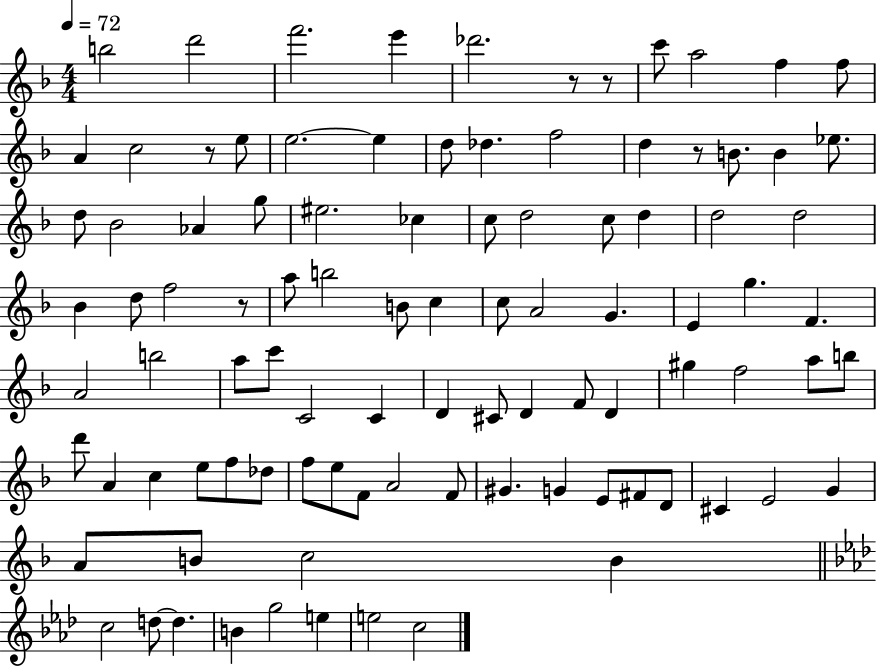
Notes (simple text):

B5/h D6/h F6/h. E6/q Db6/h. R/e R/e C6/e A5/h F5/q F5/e A4/q C5/h R/e E5/e E5/h. E5/q D5/e Db5/q. F5/h D5/q R/e B4/e. B4/q Eb5/e. D5/e Bb4/h Ab4/q G5/e E#5/h. Cb5/q C5/e D5/h C5/e D5/q D5/h D5/h Bb4/q D5/e F5/h R/e A5/e B5/h B4/e C5/q C5/e A4/h G4/q. E4/q G5/q. F4/q. A4/h B5/h A5/e C6/e C4/h C4/q D4/q C#4/e D4/q F4/e D4/q G#5/q F5/h A5/e B5/e D6/e A4/q C5/q E5/e F5/e Db5/e F5/e E5/e F4/e A4/h F4/e G#4/q. G4/q E4/e F#4/e D4/e C#4/q E4/h G4/q A4/e B4/e C5/h B4/q C5/h D5/e D5/q. B4/q G5/h E5/q E5/h C5/h